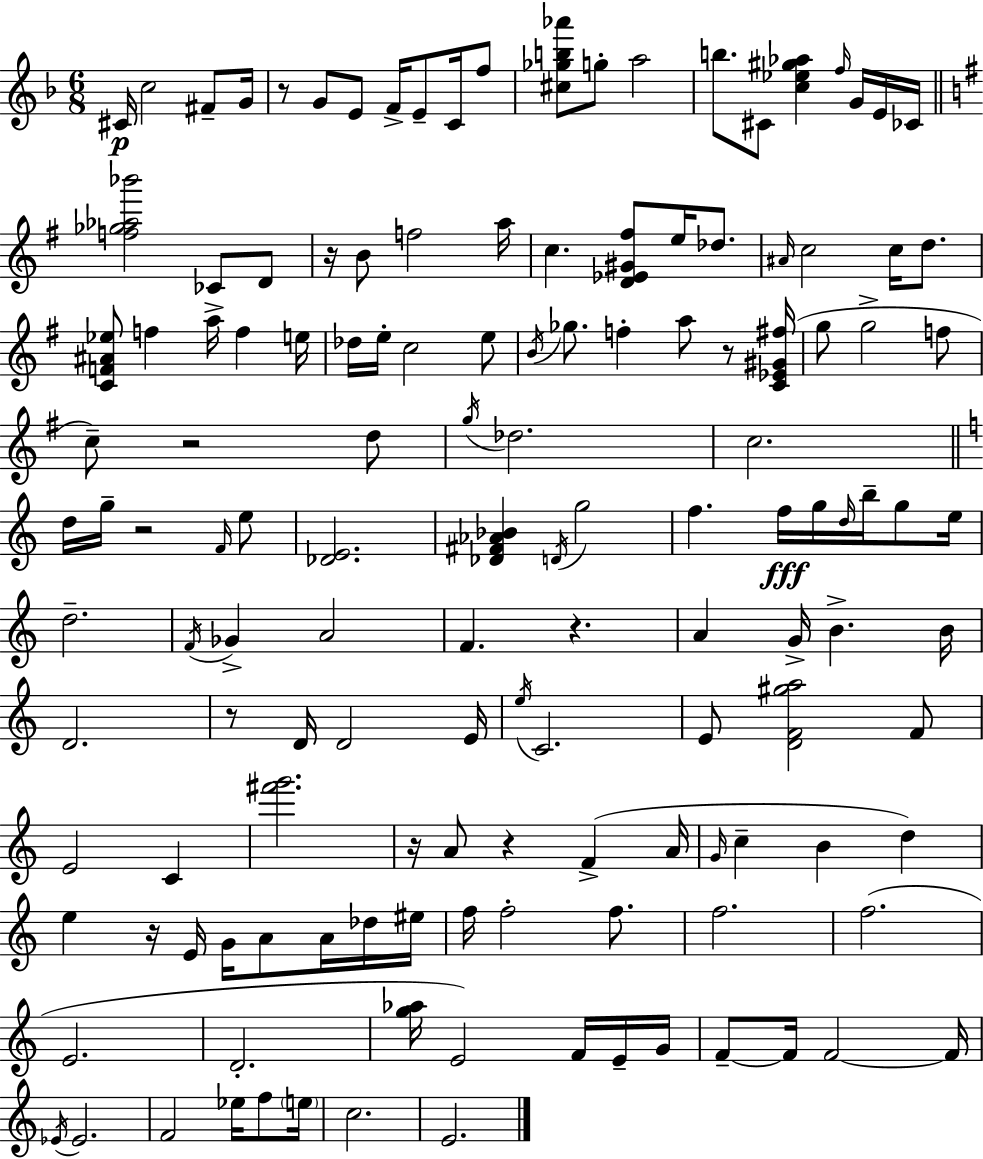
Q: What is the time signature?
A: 6/8